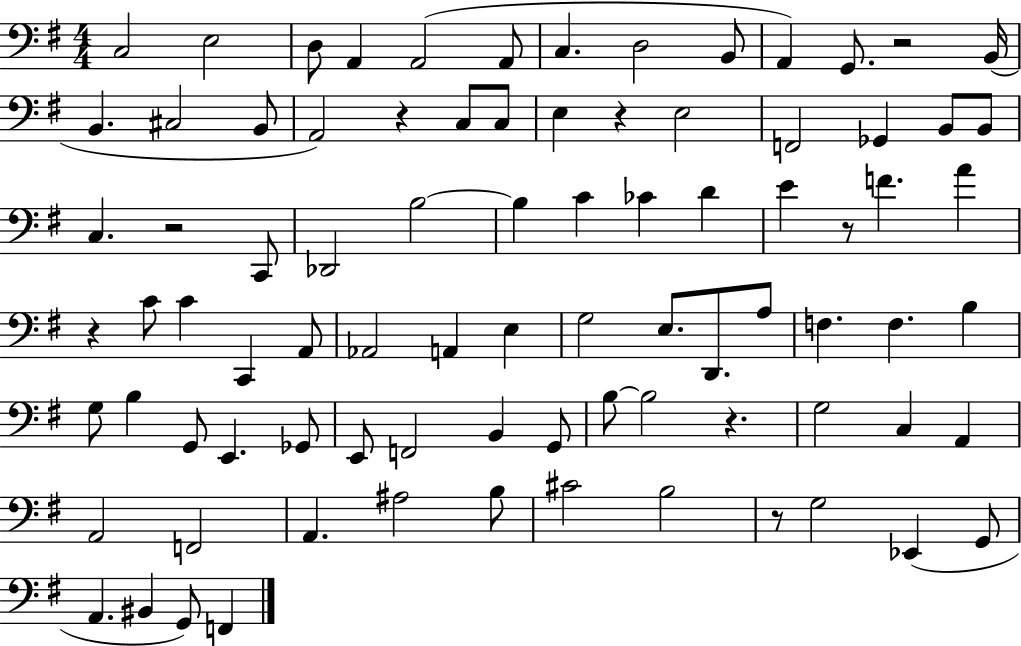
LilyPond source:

{
  \clef bass
  \numericTimeSignature
  \time 4/4
  \key g \major
  c2 e2 | d8 a,4 a,2( a,8 | c4. d2 b,8 | a,4) g,8. r2 b,16( | \break b,4. cis2 b,8 | a,2) r4 c8 c8 | e4 r4 e2 | f,2 ges,4 b,8 b,8 | \break c4. r2 c,8 | des,2 b2~ | b4 c'4 ces'4 d'4 | e'4 r8 f'4. a'4 | \break r4 c'8 c'4 c,4 a,8 | aes,2 a,4 e4 | g2 e8. d,8. a8 | f4. f4. b4 | \break g8 b4 g,8 e,4. ges,8 | e,8 f,2 b,4 g,8 | b8~ b2 r4. | g2 c4 a,4 | \break a,2 f,2 | a,4. ais2 b8 | cis'2 b2 | r8 g2 ees,4( g,8 | \break a,4. bis,4 g,8) f,4 | \bar "|."
}